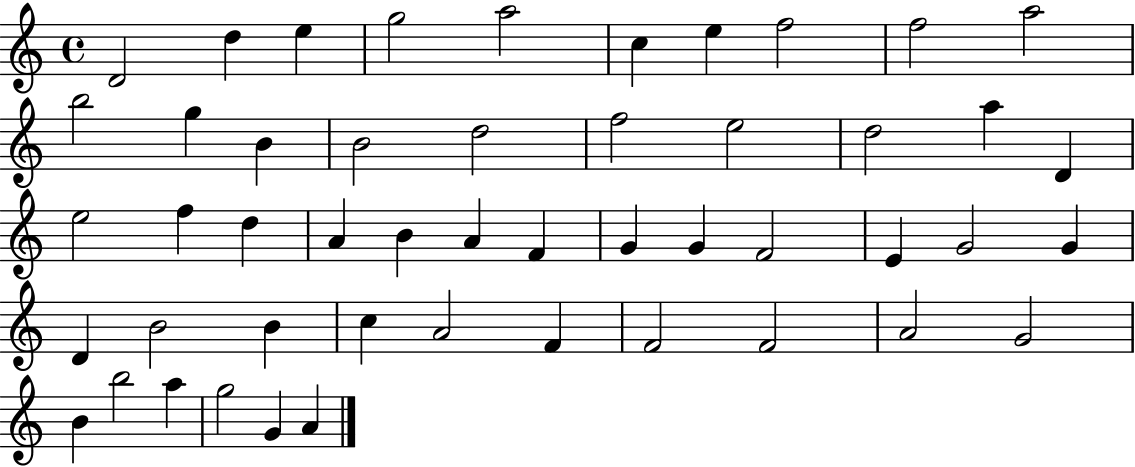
{
  \clef treble
  \time 4/4
  \defaultTimeSignature
  \key c \major
  d'2 d''4 e''4 | g''2 a''2 | c''4 e''4 f''2 | f''2 a''2 | \break b''2 g''4 b'4 | b'2 d''2 | f''2 e''2 | d''2 a''4 d'4 | \break e''2 f''4 d''4 | a'4 b'4 a'4 f'4 | g'4 g'4 f'2 | e'4 g'2 g'4 | \break d'4 b'2 b'4 | c''4 a'2 f'4 | f'2 f'2 | a'2 g'2 | \break b'4 b''2 a''4 | g''2 g'4 a'4 | \bar "|."
}